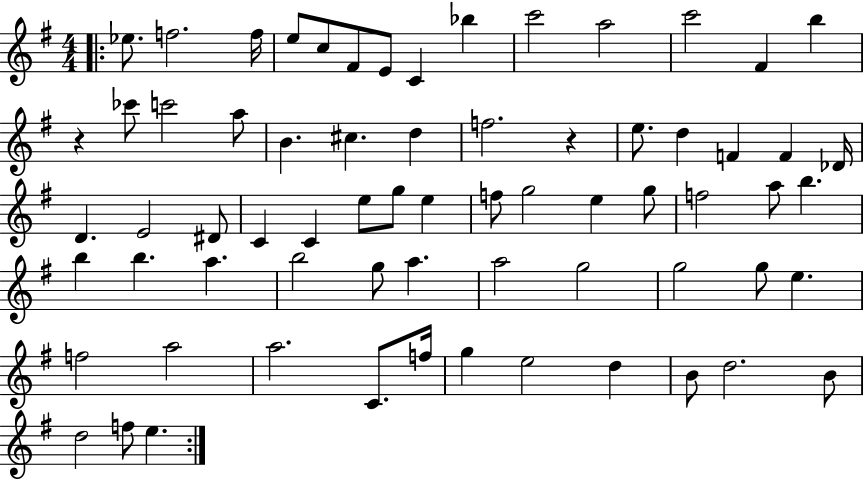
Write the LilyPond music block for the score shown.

{
  \clef treble
  \numericTimeSignature
  \time 4/4
  \key g \major
  \repeat volta 2 { \bar ".|:" ees''8. f''2. f''16 | e''8 c''8 fis'8 e'8 c'4 bes''4 | c'''2 a''2 | c'''2 fis'4 b''4 | \break r4 ces'''8 c'''2 a''8 | b'4. cis''4. d''4 | f''2. r4 | e''8. d''4 f'4 f'4 des'16 | \break d'4. e'2 dis'8 | c'4 c'4 e''8 g''8 e''4 | f''8 g''2 e''4 g''8 | f''2 a''8 b''4. | \break b''4 b''4. a''4. | b''2 g''8 a''4. | a''2 g''2 | g''2 g''8 e''4. | \break f''2 a''2 | a''2. c'8. f''16 | g''4 e''2 d''4 | b'8 d''2. b'8 | \break d''2 f''8 e''4. | }
}